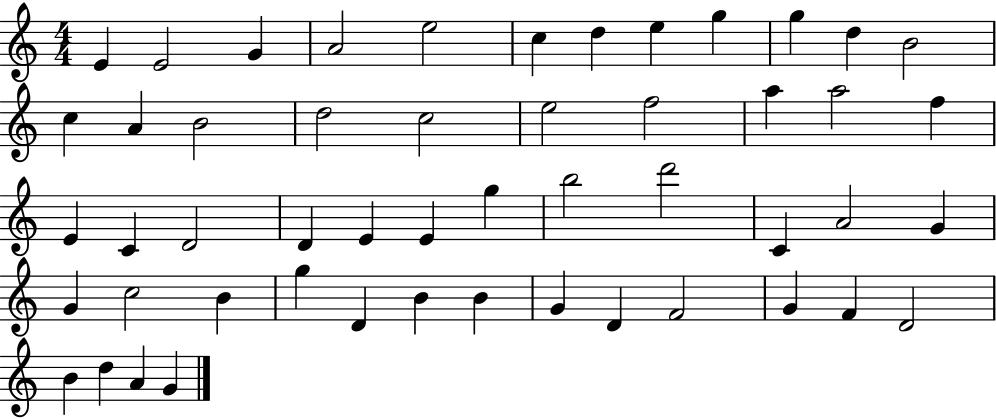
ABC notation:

X:1
T:
M:4/4
L:1/8
K:C
E2 E4 G2 | A4 e4 | c2 d2 e2 g2 | g2 d2 B4 |
c2 A2 B4 | d4 c4 | e4 f4 | a2 a4 f2 |
E2 C2 D4 | D2 E2 E2 g2 | b4 d'4 | C2 A4 G2 |
G2 c4 B2 | g2 D2 B2 B2 | G2 D2 F4 | G2 F2 D4 |
B2 d2 A2 G2 |]